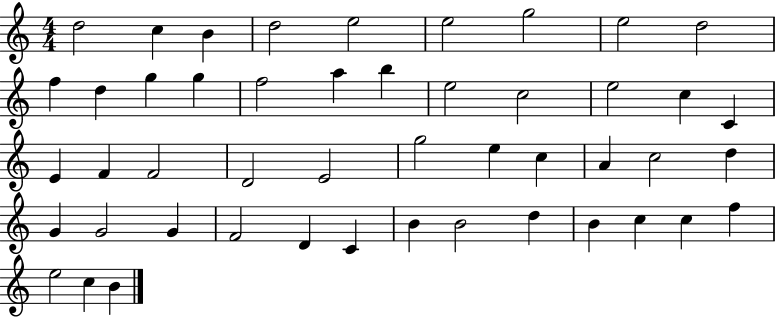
{
  \clef treble
  \numericTimeSignature
  \time 4/4
  \key c \major
  d''2 c''4 b'4 | d''2 e''2 | e''2 g''2 | e''2 d''2 | \break f''4 d''4 g''4 g''4 | f''2 a''4 b''4 | e''2 c''2 | e''2 c''4 c'4 | \break e'4 f'4 f'2 | d'2 e'2 | g''2 e''4 c''4 | a'4 c''2 d''4 | \break g'4 g'2 g'4 | f'2 d'4 c'4 | b'4 b'2 d''4 | b'4 c''4 c''4 f''4 | \break e''2 c''4 b'4 | \bar "|."
}